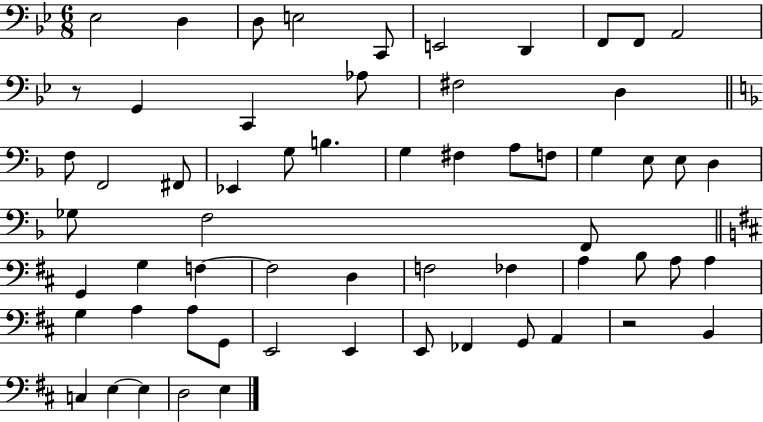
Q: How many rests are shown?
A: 2